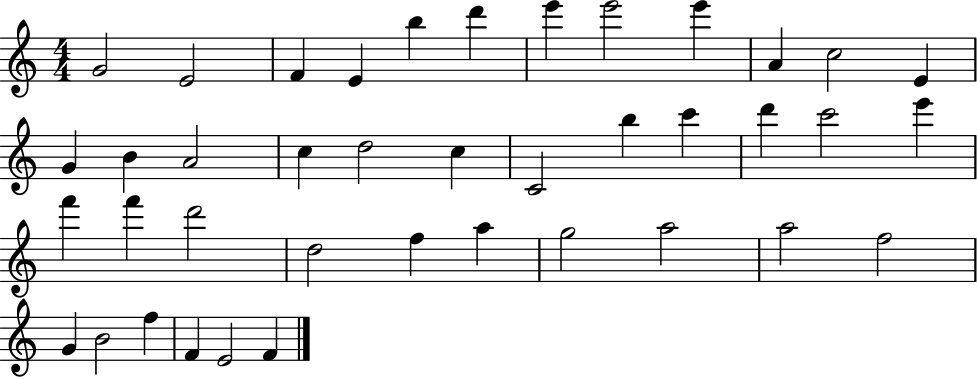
{
  \clef treble
  \numericTimeSignature
  \time 4/4
  \key c \major
  g'2 e'2 | f'4 e'4 b''4 d'''4 | e'''4 e'''2 e'''4 | a'4 c''2 e'4 | \break g'4 b'4 a'2 | c''4 d''2 c''4 | c'2 b''4 c'''4 | d'''4 c'''2 e'''4 | \break f'''4 f'''4 d'''2 | d''2 f''4 a''4 | g''2 a''2 | a''2 f''2 | \break g'4 b'2 f''4 | f'4 e'2 f'4 | \bar "|."
}